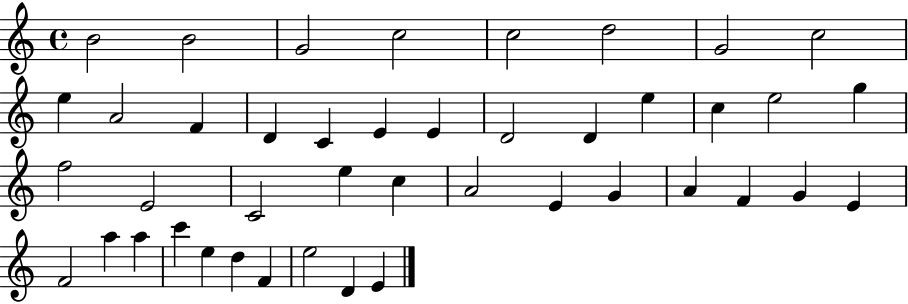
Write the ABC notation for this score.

X:1
T:
M:C
L:1/8
K:C
B4 B4 | G4 c4 | c4 d4 | G4 c4 |
e2 A4 F2 | D2 C2 E2 E2 | D4 D2 e2 | c2 e4 g2 |
f4 E4 | C4 e2 c2 | A4 E2 G2 | A2 F2 G2 E2 |
F4 a2 a2 | c'2 e2 d2 F2 | e4 D2 E2 |]